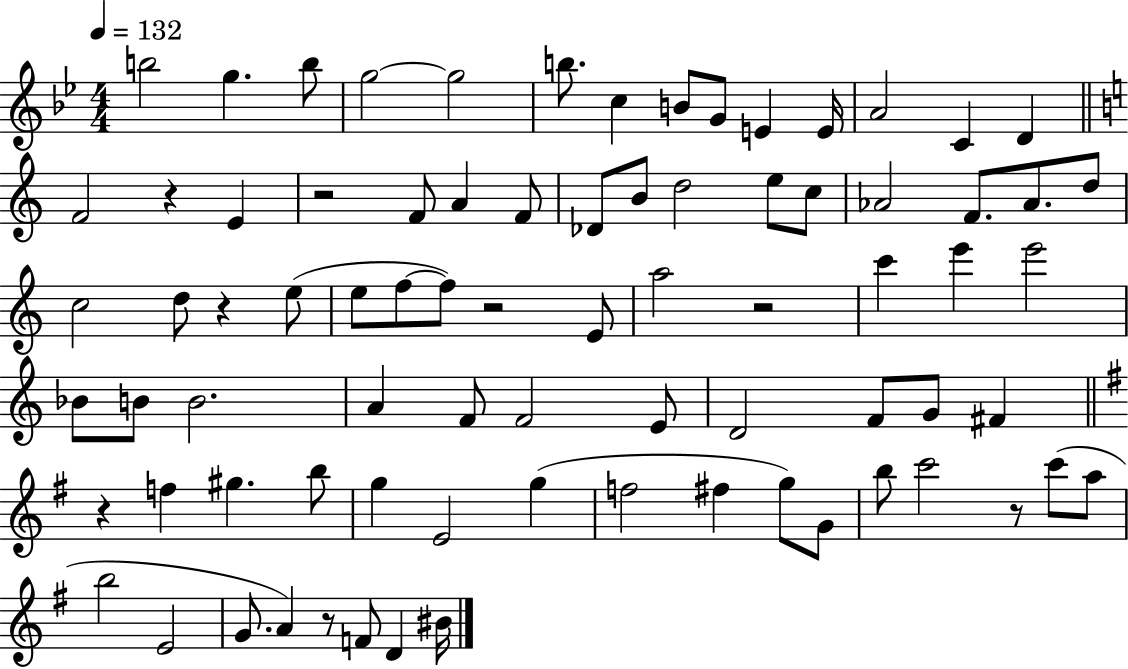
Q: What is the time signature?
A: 4/4